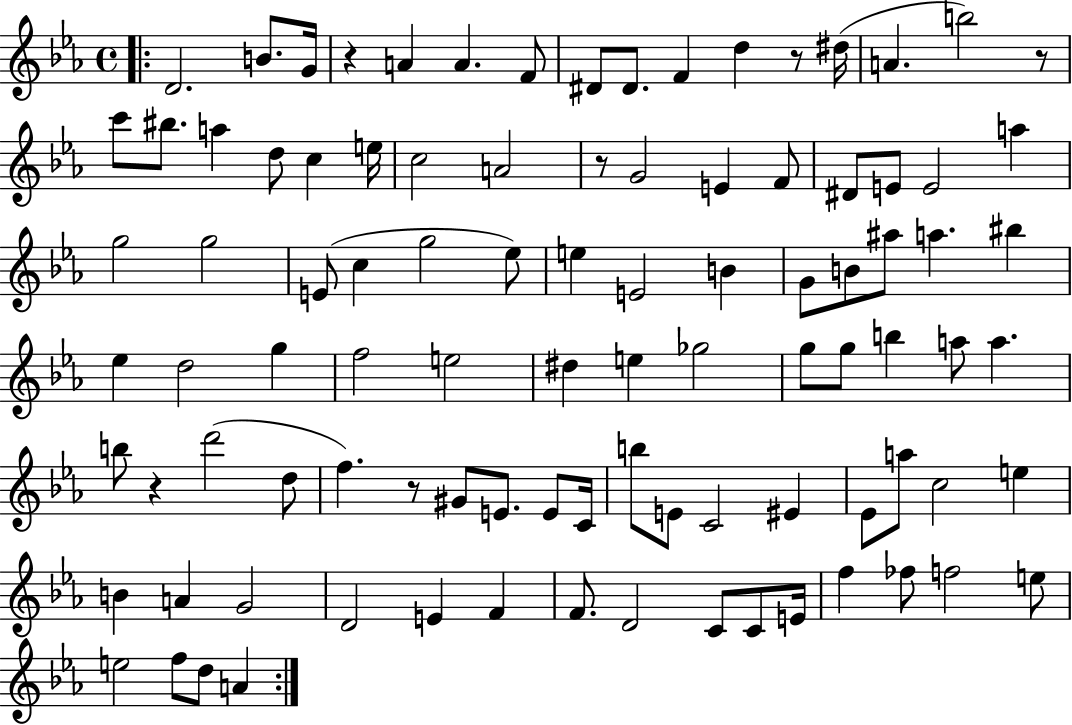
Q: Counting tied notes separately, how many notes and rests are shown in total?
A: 96